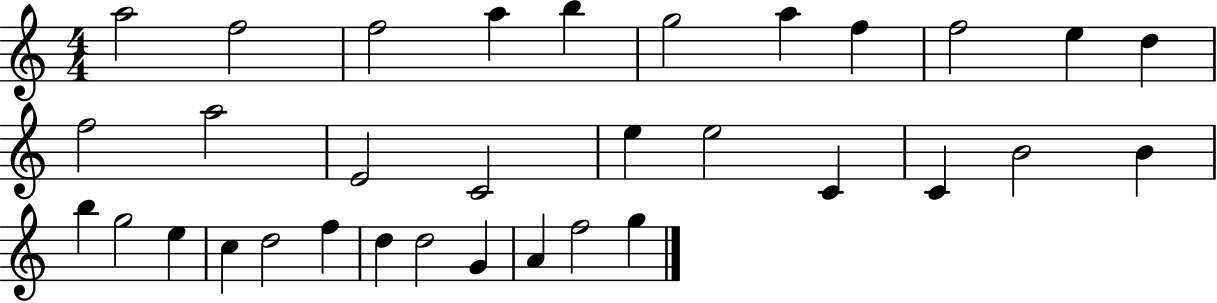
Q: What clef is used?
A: treble